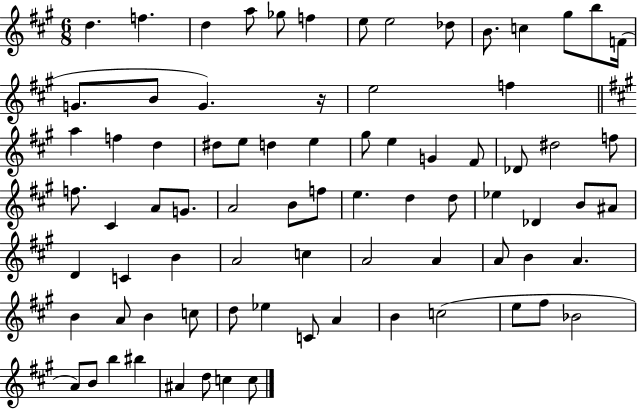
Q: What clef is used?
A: treble